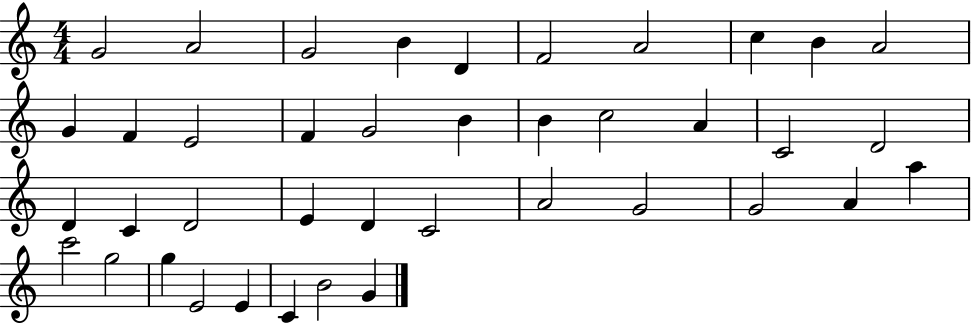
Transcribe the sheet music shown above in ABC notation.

X:1
T:
M:4/4
L:1/8
K:C
G4 A4 | G4 B2 D2 | F4 A4 | c2 B2 A4 |
G2 F2 E4 | F2 G4 B2 | B2 c4 A2 | C4 D4 |
D2 C2 D4 | E2 D2 C4 | A4 G4 | G4 A2 a2 |
c'4 g4 | g2 E4 E2 | C2 B4 G2 |]